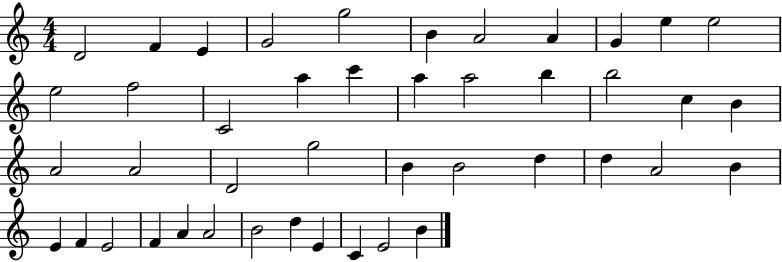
X:1
T:
M:4/4
L:1/8
K:C
D4 F2 E2 | G4 g4 | B2 A4 A2 | G2 e2 e4 |
e4 f4 | C4 a2 c'2 | a2 a4 b2 | b4 c2 B2 |
A4 A4 | D4 g4 | B2 B4 d2 | d2 A4 B2 |
E2 F2 E4 | F2 A2 A4 | B4 d2 E2 | C2 E4 B2 |]